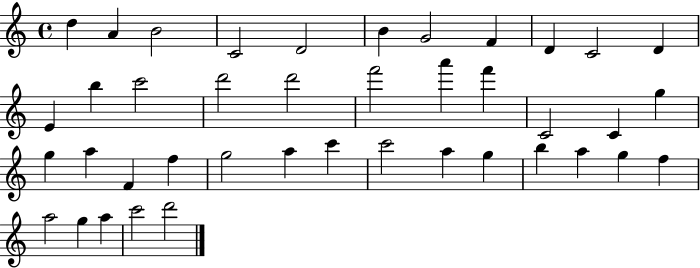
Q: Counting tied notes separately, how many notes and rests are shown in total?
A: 41